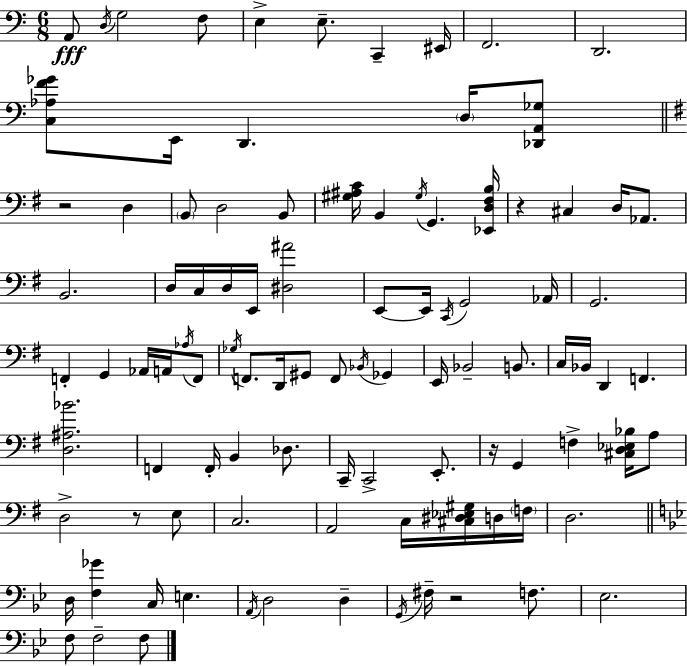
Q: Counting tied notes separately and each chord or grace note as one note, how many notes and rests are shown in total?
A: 99